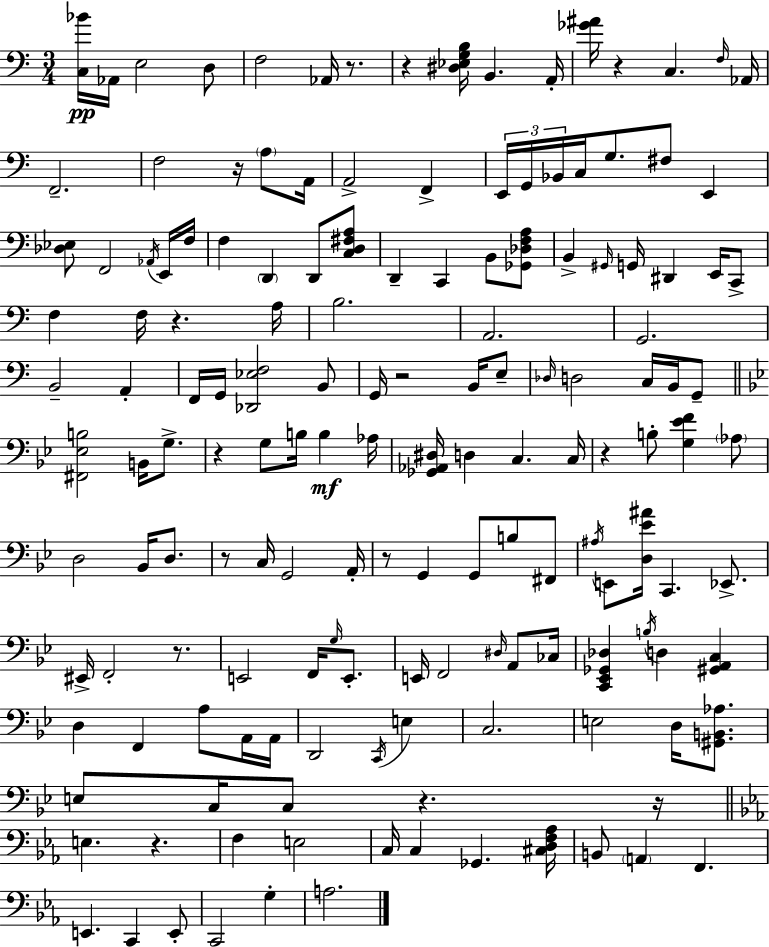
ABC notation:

X:1
T:
M:3/4
L:1/8
K:Am clef=bass
!pp![C,_B]/2 _A,,/2 E,4 D, | F,4 _A,,/2 z3/2 | z2 [^D,_E,G,B,]/2 B,,3 .A,,/2 | [_G^A]/2 z2 C,3 {F,/2} _A,,/2 |
!tenuto!F,,6 | F,4 z/2 A, A,,/2 | !accent!A,,4 !accent!F,,2 | (3E,,/2 G,,/2 _B,,/2 C,/2 G,3/2 ^F, E,,2 |
[_D,_E,] F,,4 {/_A,,/2} =E,,/2 F,/2 | F,2 D,,2 D,, [C,D,^F,A,] | !tenuto!D,,2 C,,2 B,, [_G,,_D,F,A,] | !accent!B,,2 {^G,,/2} =G,,/2 ^D,,2 E,,/2 !accent!C,, |
F,2 F,/2 z3 A,/2 | B,6 | A,,6 | G,,6 |
!tenuto!B,,4 .A,,2 | F,,/2 G,,/2 [_D,,_E,F,]4 B,, | G,,/2 z4 B,,/2 !tenuto!E, | {_D,/2} =D,4 C,/2 B,,/2 !tenuto!G,, ||
K:Bb clef=bass
[^F,,E,=B,]4 =B,,/2 !accent!G,3/2 | z2 G, =B,/2 !mf!=B,2 _A,/2 | [_G,,_A,,^D,]/2 =D,2 C,3 C,/2 | z2 .=B, [G,EF]2 _A, |
D,4 B,,/2 D,3/2 | z C,/2 G,,4 .A,,/2 | z G,,2 G,, =B, ^F,, | {/^A,/2} =E,, [D,_E^A]/2 C,,3 !accent!_E,,3/2 |
!accent!^E,,/2 .F,,4 z3/2 | =E,,4 F,,/2 {G,/2} .=E,,3/2 | =E,,/2 F,,4 {^D,/2} A,, _C,/2 | [C,,E,,_G,,_D,]2 {/=B,/2} =D,2 [^G,,A,,C,]2 |
D,2 F,,2 A, A,,/2 A,,/2 | D,,4 {/C,,/2} =E,2 | C,6 | =E,4 D,/2 [^G,,=B,,_A,]3/2 |
=E, C,/2 C, z3 z/2 ||
K:Eb clef=bass
=E,3 z3 | F,2 =E,4 | C,/2 C,2 _G,,3 [^C,D,F,A,]/2 | =B,, =A,,2 F,,3 |
=E,,3 C,,2 .=E,, | C,,4 .G,2 | =A,6 |]